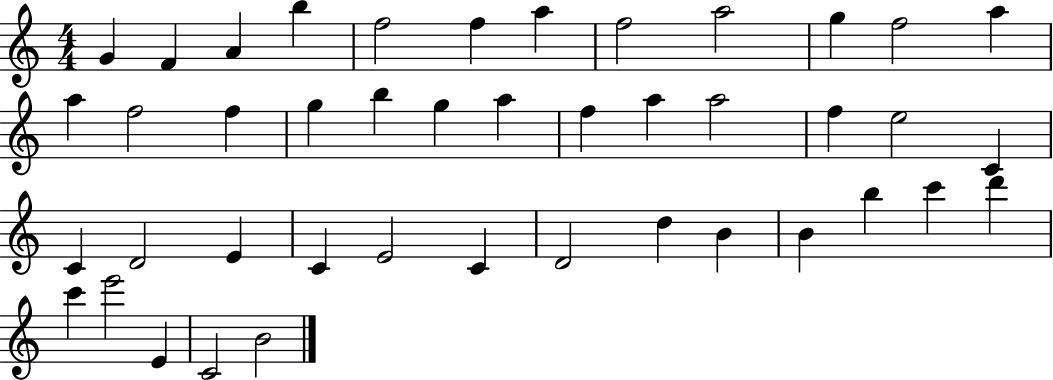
G4/q F4/q A4/q B5/q F5/h F5/q A5/q F5/h A5/h G5/q F5/h A5/q A5/q F5/h F5/q G5/q B5/q G5/q A5/q F5/q A5/q A5/h F5/q E5/h C4/q C4/q D4/h E4/q C4/q E4/h C4/q D4/h D5/q B4/q B4/q B5/q C6/q D6/q C6/q E6/h E4/q C4/h B4/h